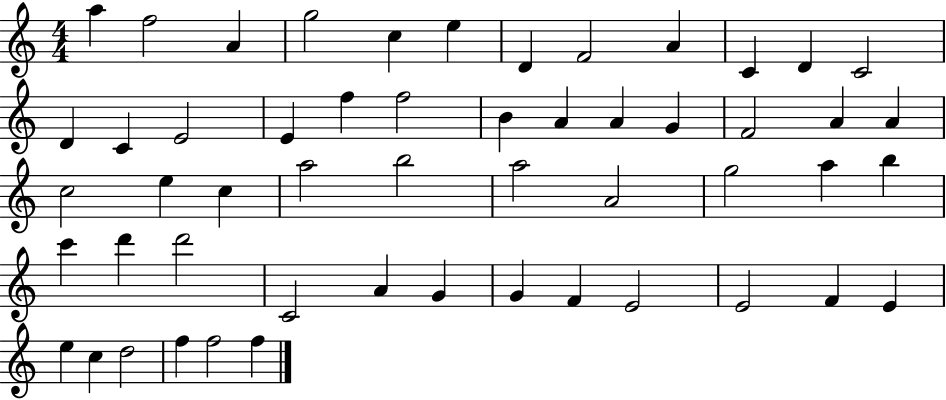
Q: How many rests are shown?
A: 0